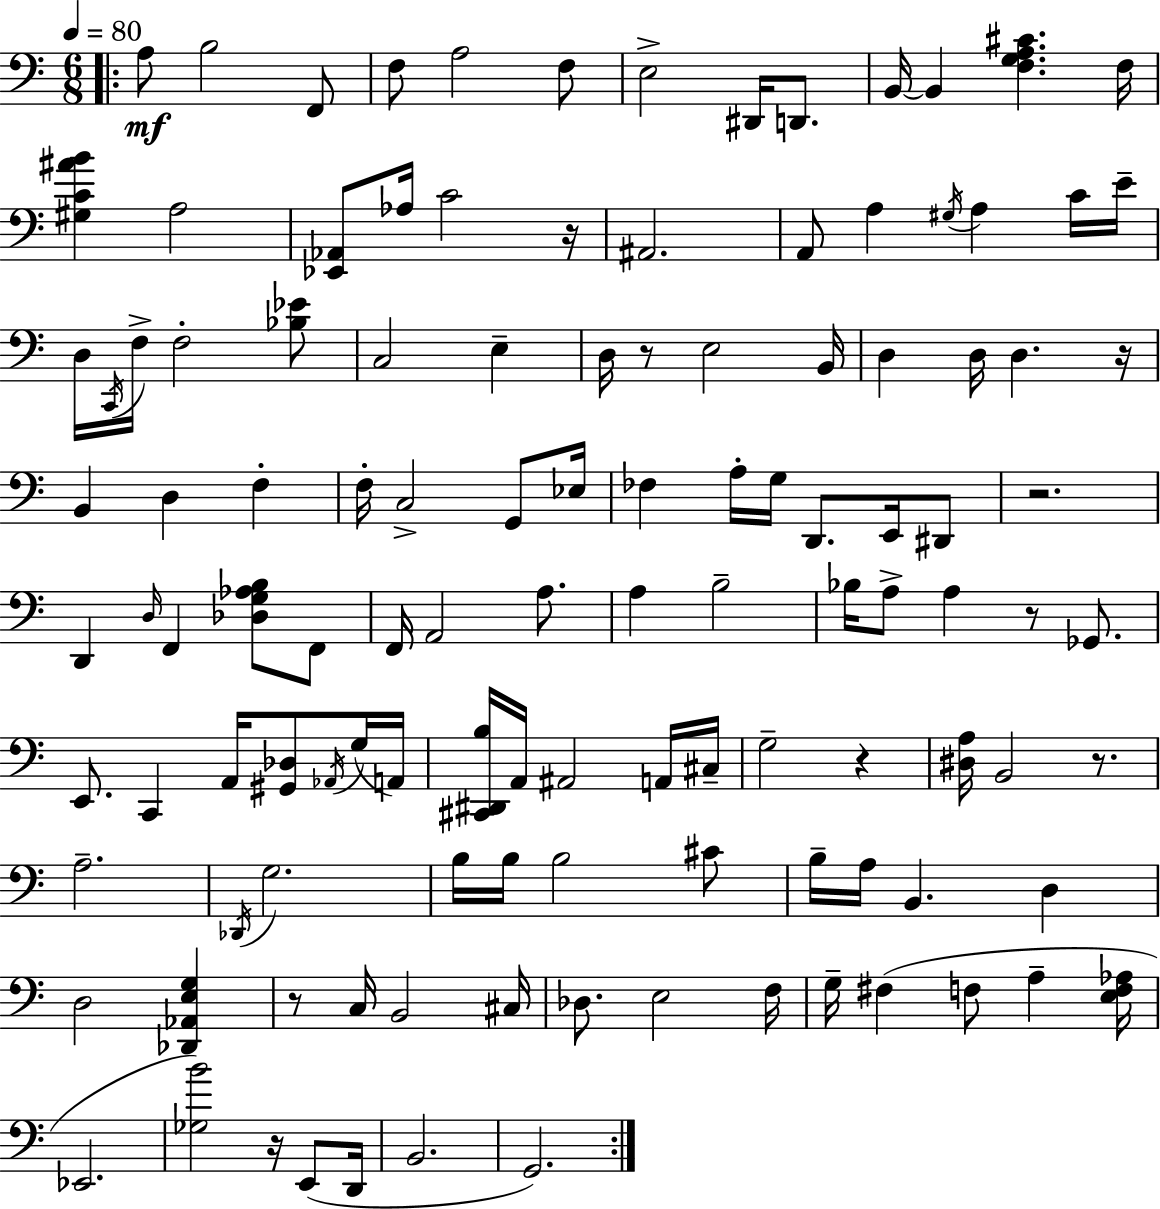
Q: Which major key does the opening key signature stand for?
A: C major